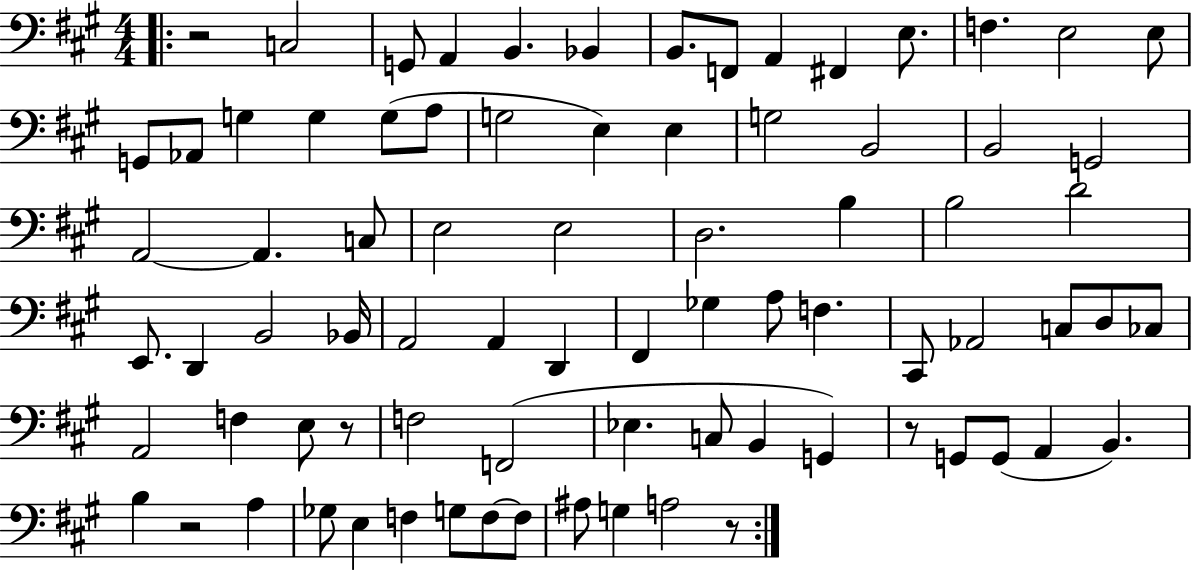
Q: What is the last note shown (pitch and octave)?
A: A3